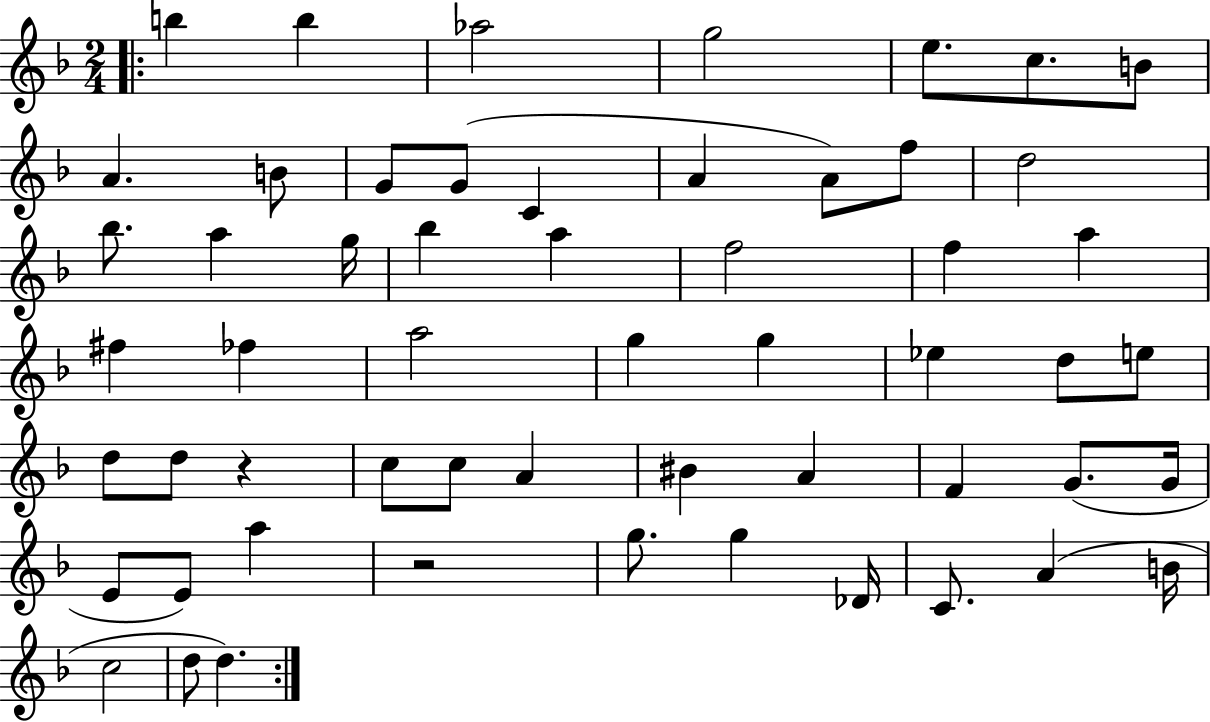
{
  \clef treble
  \numericTimeSignature
  \time 2/4
  \key f \major
  \repeat volta 2 { \bar ".|:" b''4 b''4 | aes''2 | g''2 | e''8. c''8. b'8 | \break a'4. b'8 | g'8 g'8( c'4 | a'4 a'8) f''8 | d''2 | \break bes''8. a''4 g''16 | bes''4 a''4 | f''2 | f''4 a''4 | \break fis''4 fes''4 | a''2 | g''4 g''4 | ees''4 d''8 e''8 | \break d''8 d''8 r4 | c''8 c''8 a'4 | bis'4 a'4 | f'4 g'8.( g'16 | \break e'8 e'8) a''4 | r2 | g''8. g''4 des'16 | c'8. a'4( b'16 | \break c''2 | d''8 d''4.) | }
}